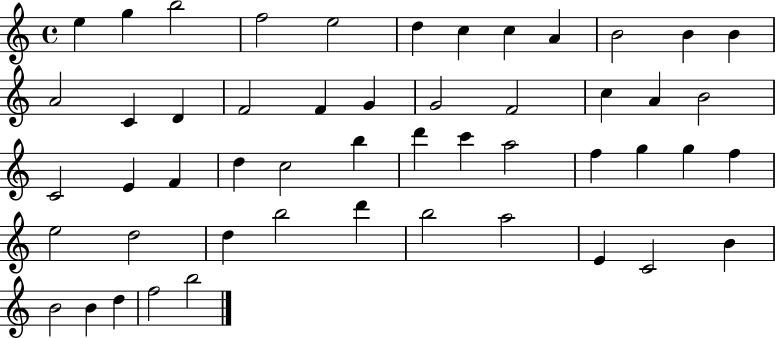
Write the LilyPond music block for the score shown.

{
  \clef treble
  \time 4/4
  \defaultTimeSignature
  \key c \major
  e''4 g''4 b''2 | f''2 e''2 | d''4 c''4 c''4 a'4 | b'2 b'4 b'4 | \break a'2 c'4 d'4 | f'2 f'4 g'4 | g'2 f'2 | c''4 a'4 b'2 | \break c'2 e'4 f'4 | d''4 c''2 b''4 | d'''4 c'''4 a''2 | f''4 g''4 g''4 f''4 | \break e''2 d''2 | d''4 b''2 d'''4 | b''2 a''2 | e'4 c'2 b'4 | \break b'2 b'4 d''4 | f''2 b''2 | \bar "|."
}